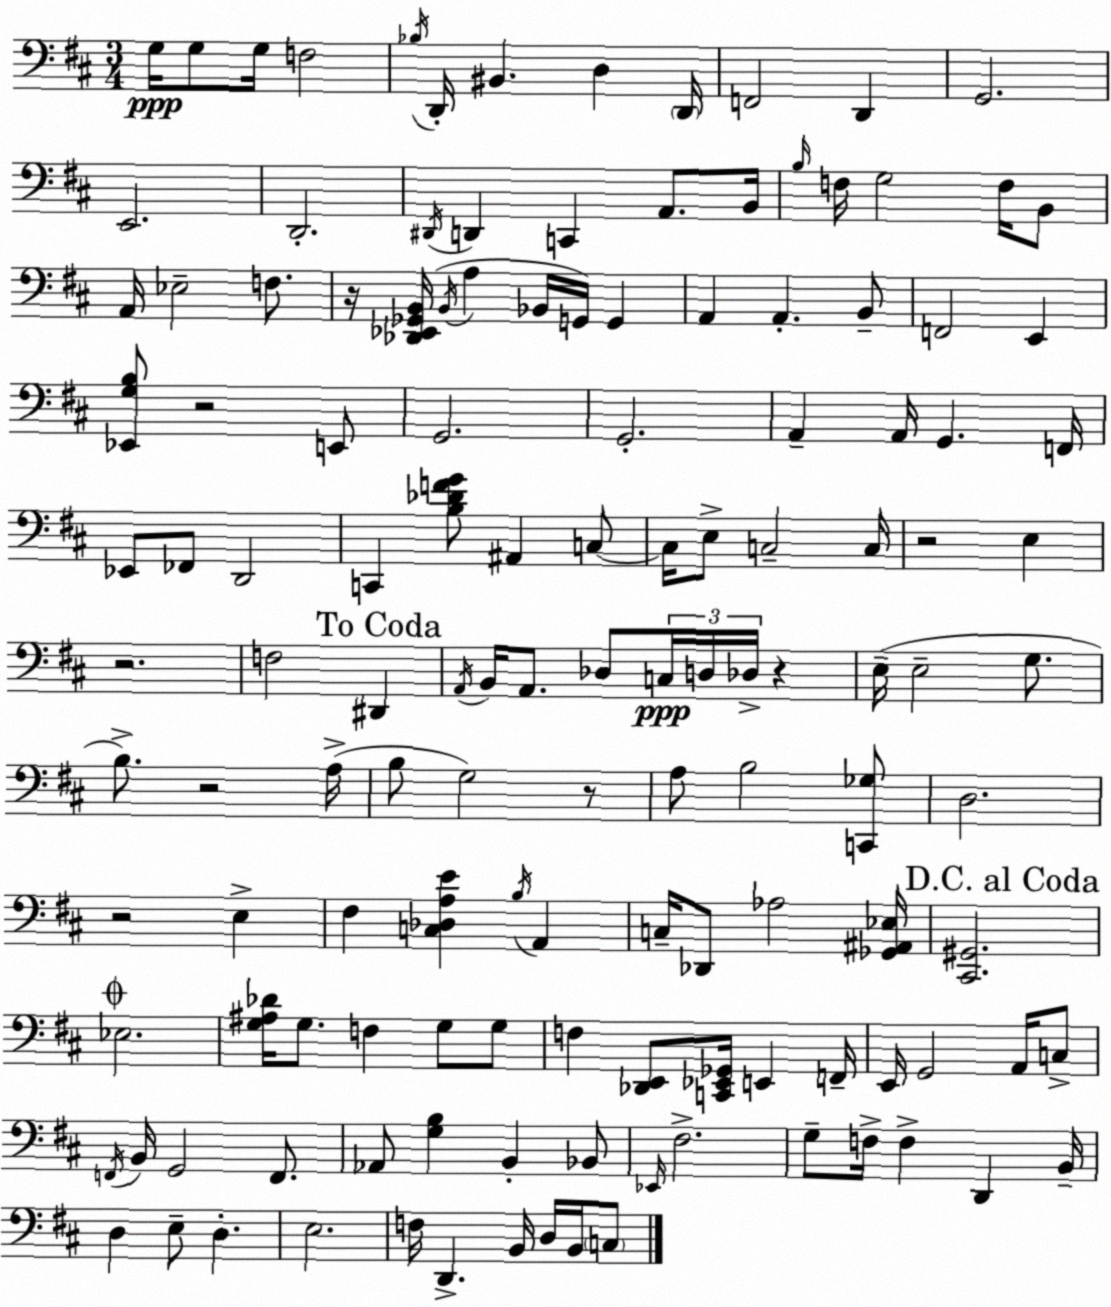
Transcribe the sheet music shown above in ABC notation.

X:1
T:
M:3/4
L:1/8
K:D clef=bass
!ppp!G,/2 G, G,/2 =F,4 | {/_B,/2} .D,,/2 ^B,,3 D,2 D,,/2 | =F,,4 D,,2 | G,,6 |
E,,6 | .D,,6 | {/^D,,/2} =D,,2 =C,,2 A,,3/2 B,,/2 | {B,/2} =F,/2 G,4 =F,/2 B,, |
A,,/2 !tenuto!_E,4 =F,3/2 | z/2 ([_D,,_E,,_G,,B,,]/2 {/B,,/2} A,2 _B,,/2 =G,,/2) =G,,2 | A,,2 .A,,3 !tenuto!B,, | =F,,4 E,,2 |
[_E,,G,B,] z4 =E,, | G,,6 | .G,,6 | !tenuto!A,,2 A,,/2 G,,3 =F,,/2 |
_E,, _F,, D,,4 | =C,,2 [B,_D=FG] ^A,,2 =C,- | =C,/2 !accent!E, !tenuto!=C,4 =C,/2 | z4 E,2 |
z6 | =F,4 ^D,,2 "^To Coda"| {/A,,/2} B,,/2 A,,3/2 _D, (3!ppp!=C,/2 =D,/2 !accent!_D,/2 z2 | (!tenuto!E,/2 !tenuto!E,4 G,3/2 |
!accent!B,3/2) z4 (!accent!A,/2 | B, G,4) z | A, B,4 [=C,,_G,] | D,6 |
z4 !accent!E,2 | F,2 [=C,_D,A,E]2 {/B,/2} A,,2 | !tenuto!=C,/2 _D,, _A,4 [_G,,^A,,_E,]/2 | [C,,^G,,]6 "^D.C. al Coda"|
!coda!_E,6 | [G,^A,_D]/2 G,3/2 =F,2 G, G, | =F,2 [_D,,E,,] [=C,,_E,,_G,,]/2 =E,,2 !tenuto!=F,,/2 | E,,/2 G,,4 A,,/2 !accent!=C, |
{/=F,,/2} B,,/2 G,,4 =F,,3/2 | _A,, [G,B,]2 .B,,2 _B,, | {_E,,/2} !accent!F,6 | !tenuto!G, !accent!=F,/2 !accent!=F,2 D,,2 !tenuto!B,,/2 |
D,2 !tenuto!E, .D,3 | E,6 | =F,/2 !accent!D,,3 B,,/2 D,/2 B,,/2 =C, |]